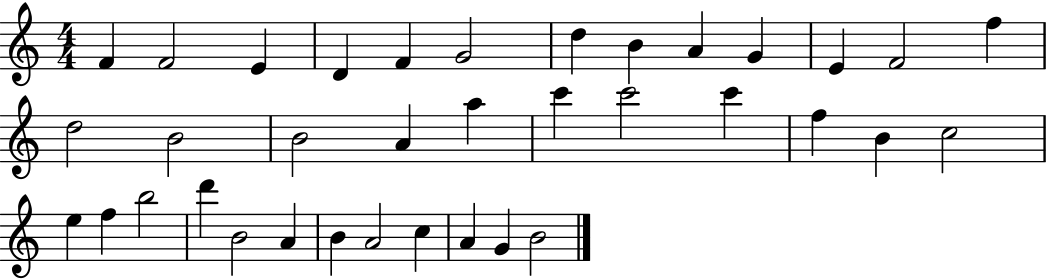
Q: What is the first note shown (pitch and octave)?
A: F4